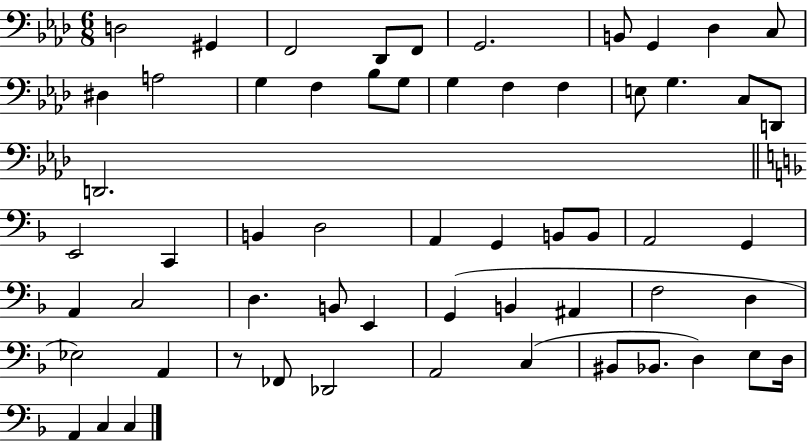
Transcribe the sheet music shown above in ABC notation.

X:1
T:
M:6/8
L:1/8
K:Ab clef=bass
=D,4 ^G,,2 | F,,4 D,, F,, | G,,6 | =B,, G,,2 D,2 C, |
^D,2 =A,4 | G,2 F,2 B, G, | G,2 F,2 F,2 | =E, G,3 C, =D,, |
=D,,6 ||
K:Dm clef=bass
E,,4 C,,2 | =B,,2 D,4 | A,,2 G,,2 =B,, =B,, | A,,4 G,,2 |
A,,2 C,4 | D,3 =B,, E,,2 | (G,,2 =B,,2 ^A,,2 | F,4 D,2 |
_E,4) A,,2 | z _F,, _D,,4 | A,,4 (C,2 | ^B,, _B,,3/2 D,2) E, D,/2 |
A,,2 C,2 C,2 |]